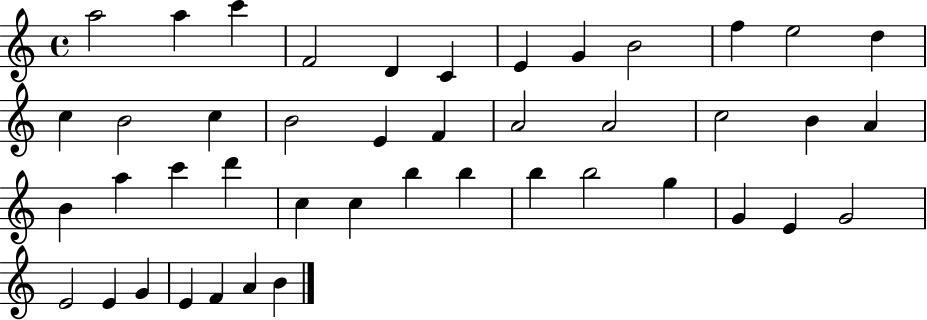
X:1
T:
M:C
L:1/8
K:C
a4 a2 c'2 | F4 D2 C2 | E2 G2 B4 | f2 e4 d2 |
c2 B4 c2 | B4 E2 F2 | A4 A4 | c4 B2 A2 |
B2 a2 c'2 d'2 | c2 c2 b2 b2 | b2 b4 g2 | G2 E2 G4 |
E4 E2 G2 | E2 F2 A2 B2 |]